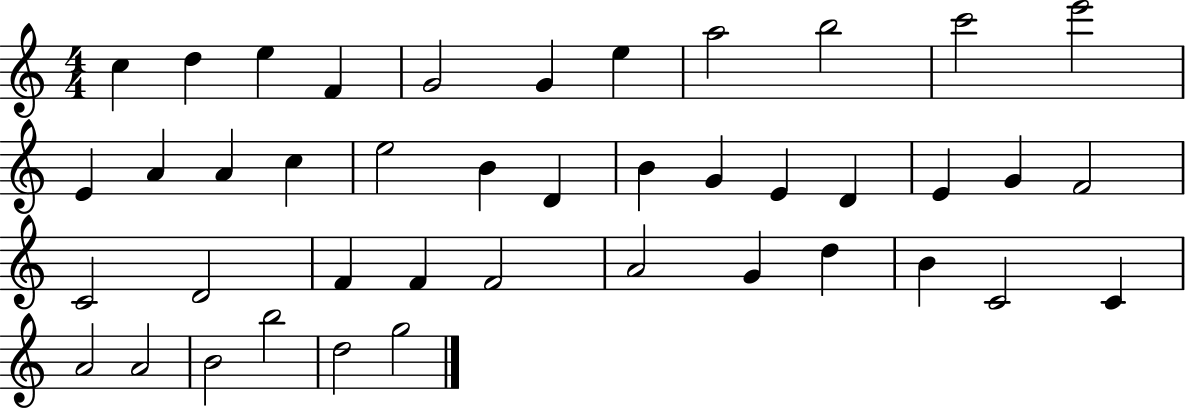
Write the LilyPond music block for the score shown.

{
  \clef treble
  \numericTimeSignature
  \time 4/4
  \key c \major
  c''4 d''4 e''4 f'4 | g'2 g'4 e''4 | a''2 b''2 | c'''2 e'''2 | \break e'4 a'4 a'4 c''4 | e''2 b'4 d'4 | b'4 g'4 e'4 d'4 | e'4 g'4 f'2 | \break c'2 d'2 | f'4 f'4 f'2 | a'2 g'4 d''4 | b'4 c'2 c'4 | \break a'2 a'2 | b'2 b''2 | d''2 g''2 | \bar "|."
}